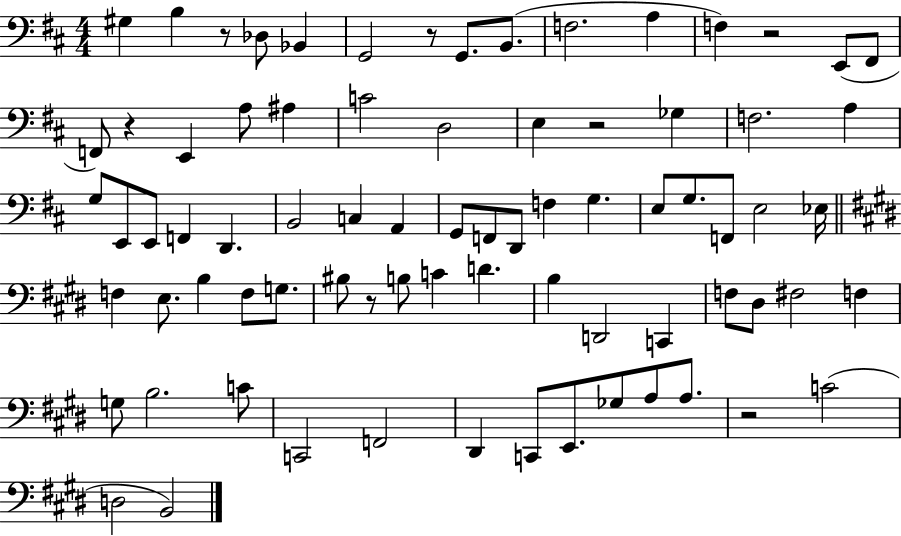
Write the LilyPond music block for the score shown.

{
  \clef bass
  \numericTimeSignature
  \time 4/4
  \key d \major
  gis4 b4 r8 des8 bes,4 | g,2 r8 g,8. b,8.( | f2. a4 | f4) r2 e,8( fis,8 | \break f,8) r4 e,4 a8 ais4 | c'2 d2 | e4 r2 ges4 | f2. a4 | \break g8 e,8 e,8 f,4 d,4. | b,2 c4 a,4 | g,8 f,8 d,8 f4 g4. | e8 g8. f,8 e2 ees16 | \break \bar "||" \break \key e \major f4 e8. b4 f8 g8. | bis8 r8 b8 c'4 d'4. | b4 d,2 c,4 | f8 dis8 fis2 f4 | \break g8 b2. c'8 | c,2 f,2 | dis,4 c,8 e,8. ges8 a8 a8. | r2 c'2( | \break d2 b,2) | \bar "|."
}